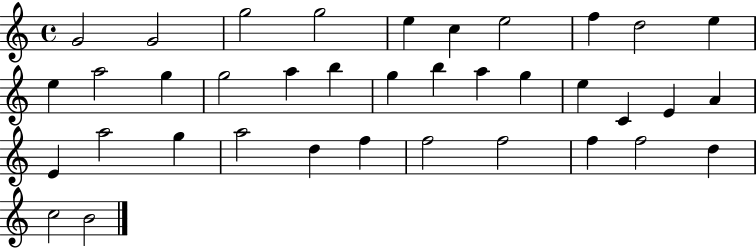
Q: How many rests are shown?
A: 0